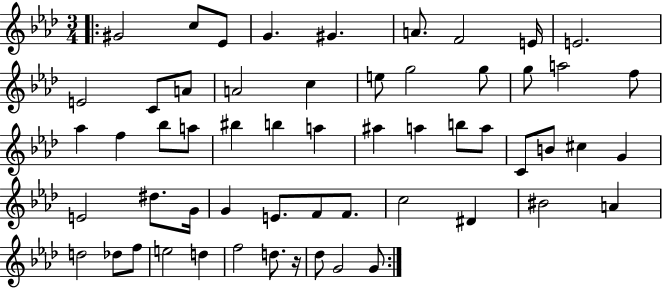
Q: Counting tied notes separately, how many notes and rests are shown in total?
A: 57